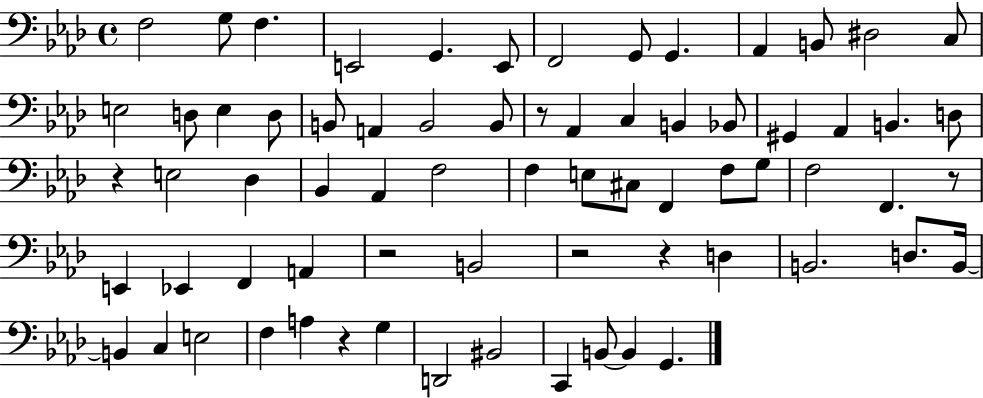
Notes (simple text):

F3/h G3/e F3/q. E2/h G2/q. E2/e F2/h G2/e G2/q. Ab2/q B2/e D#3/h C3/e E3/h D3/e E3/q D3/e B2/e A2/q B2/h B2/e R/e Ab2/q C3/q B2/q Bb2/e G#2/q Ab2/q B2/q. D3/e R/q E3/h Db3/q Bb2/q Ab2/q F3/h F3/q E3/e C#3/e F2/q F3/e G3/e F3/h F2/q. R/e E2/q Eb2/q F2/q A2/q R/h B2/h R/h R/q D3/q B2/h. D3/e. B2/s B2/q C3/q E3/h F3/q A3/q R/q G3/q D2/h B#2/h C2/q B2/e B2/q G2/q.